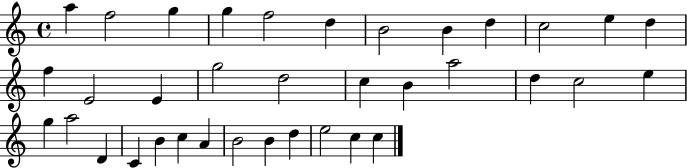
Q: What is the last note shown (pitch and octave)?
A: C5